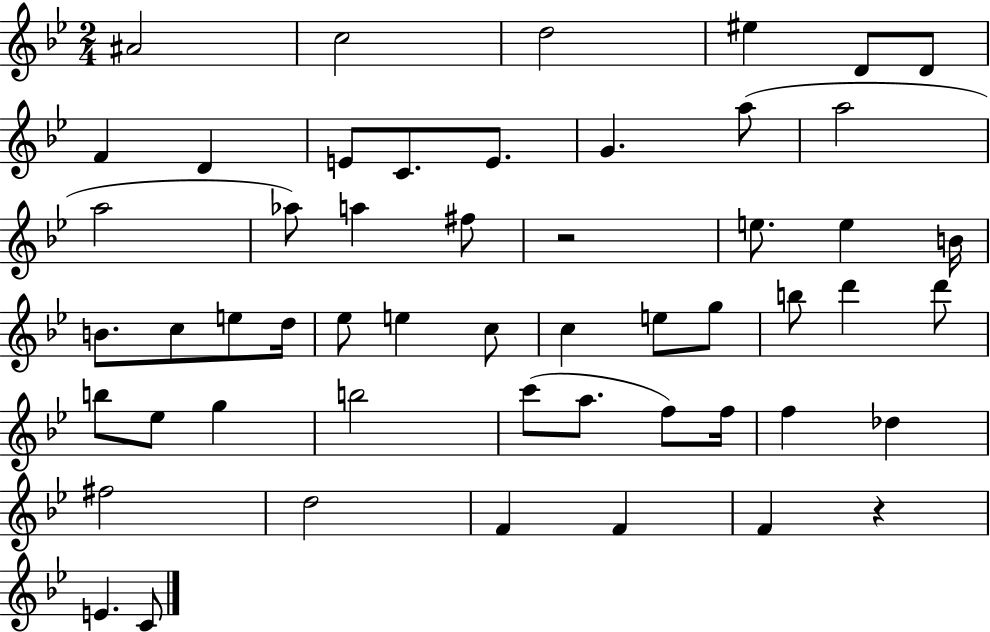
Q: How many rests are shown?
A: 2